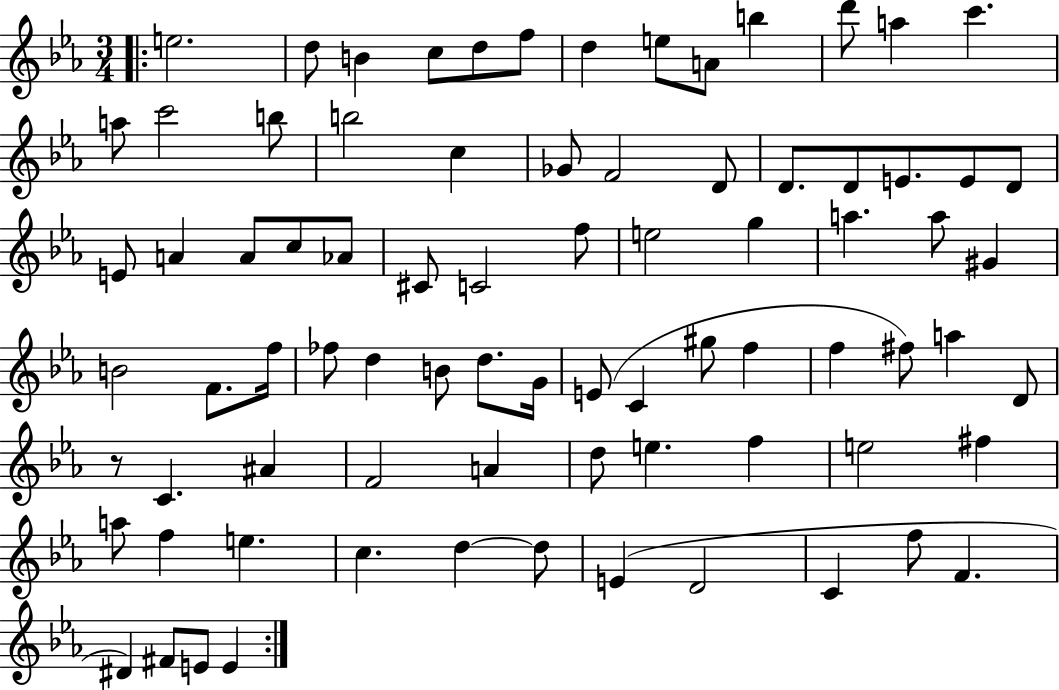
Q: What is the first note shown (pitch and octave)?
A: E5